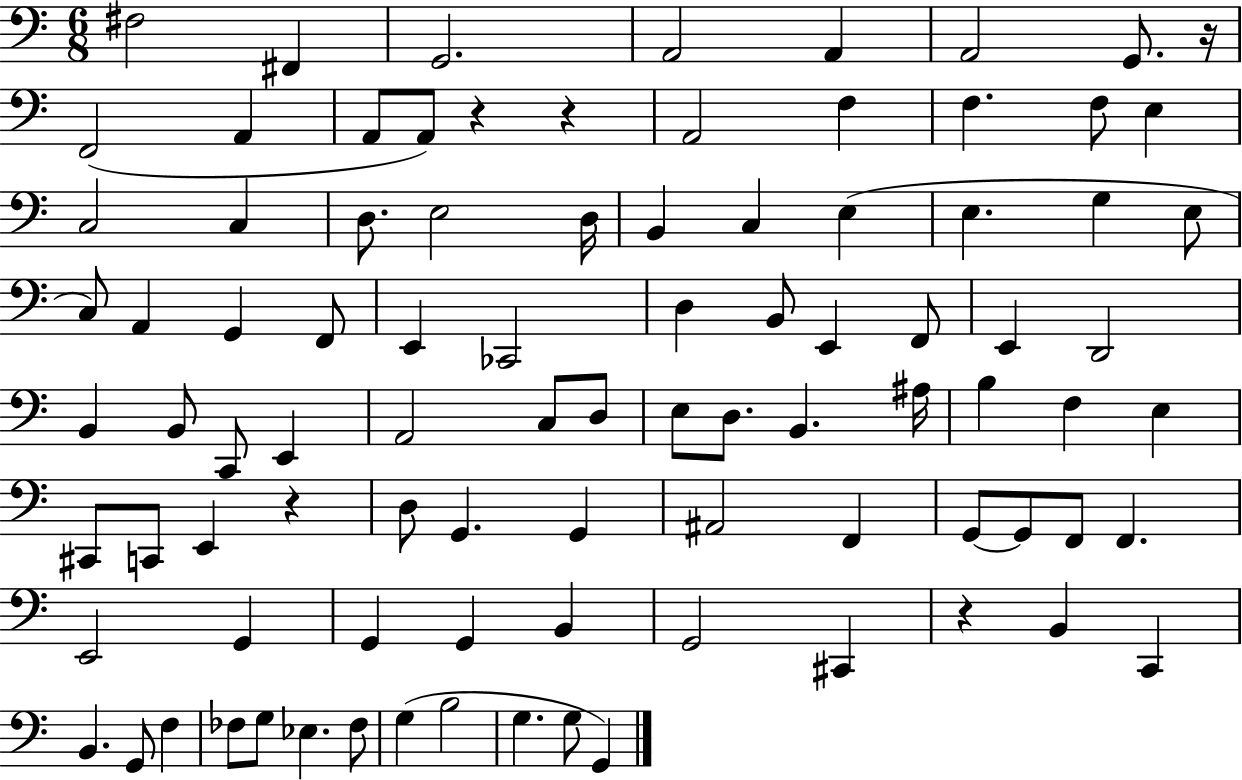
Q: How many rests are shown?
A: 5